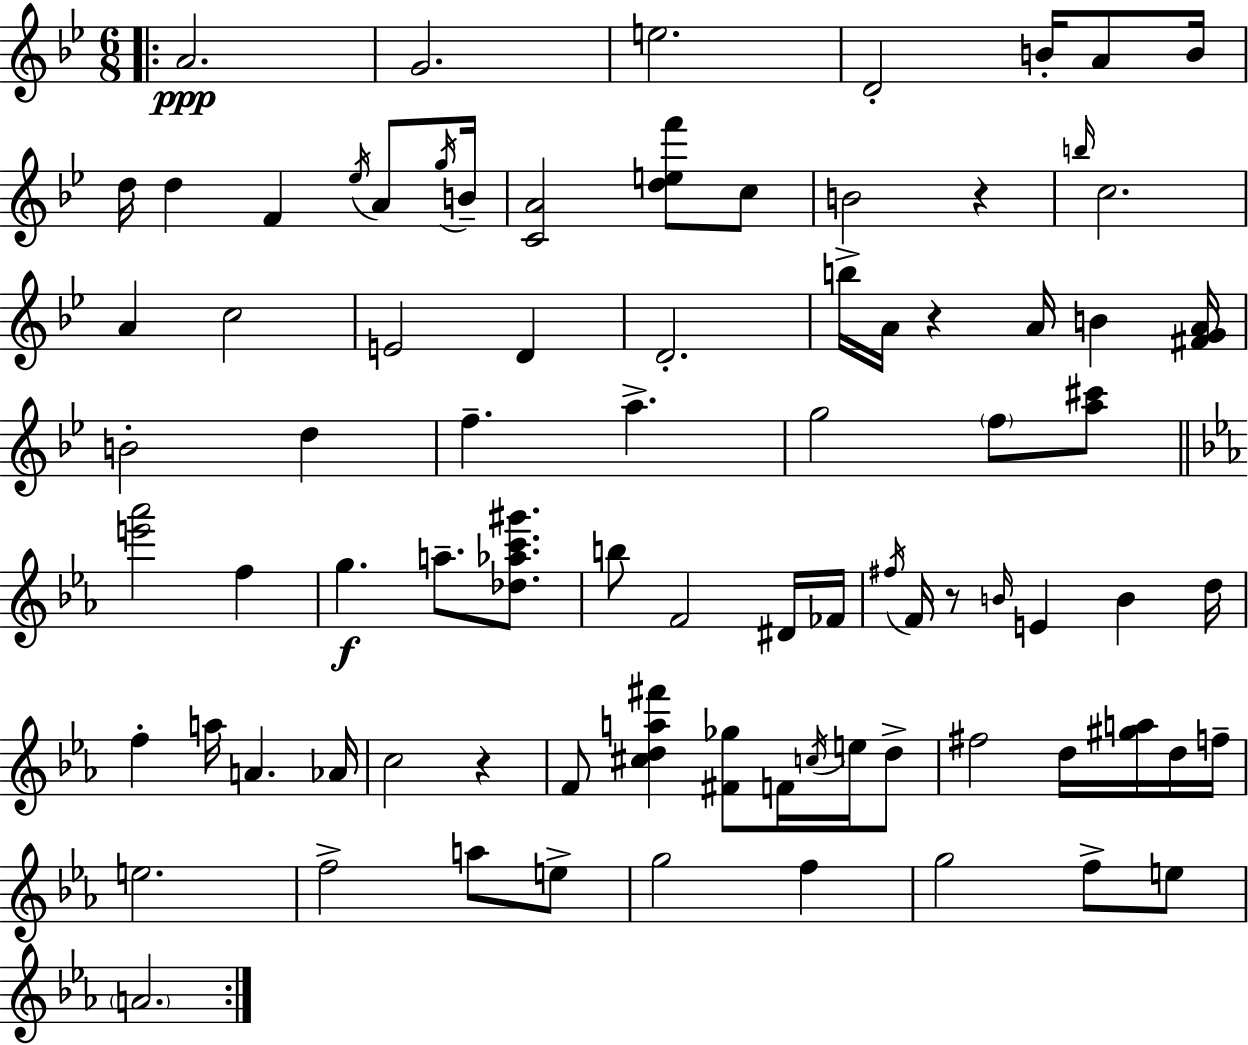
{
  \clef treble
  \numericTimeSignature
  \time 6/8
  \key bes \major
  \repeat volta 2 { \bar ".|:" a'2.\ppp | g'2. | e''2. | d'2-. b'16-. a'8 b'16 | \break d''16 d''4 f'4 \acciaccatura { ees''16 } a'8 \acciaccatura { g''16 } b'16-- | <c' a'>2 <d'' e'' f'''>8 c''8 | b'2 r4 | \grace { b''16 } c''2. | \break a'4 c''2 | e'2 d'4 | d'2.-. | b''16-> a'16 r4 a'16 b'4 <fis' g' a'>16 | \break b'2-. d''4 | f''4.-- a''4.-> | g''2 \parenthesize f''8 <a'' cis'''>8 | \bar "||" \break \key ees \major <e''' aes'''>2 f''4 | g''4.\f a''8.-- <des'' aes'' c''' gis'''>8. | b''8 f'2 dis'16 fes'16 | \acciaccatura { fis''16 } f'16 r8 \grace { b'16 } e'4 b'4 d''16 | \break f''4-. a''16 a'4. aes'16 | c''2 r4 | f'8 <cis'' d'' a'' fis'''>4 <fis' ges''>8 f'16 \acciaccatura { c''16 } e''16 d''8-> | fis''2 d''16 <gis'' a''>16 d''16 f''16-- | \break e''2. | f''2-> a''8 e''8-> | g''2 f''4 | g''2 f''8-> e''8 | \break \parenthesize a'2. | }
}